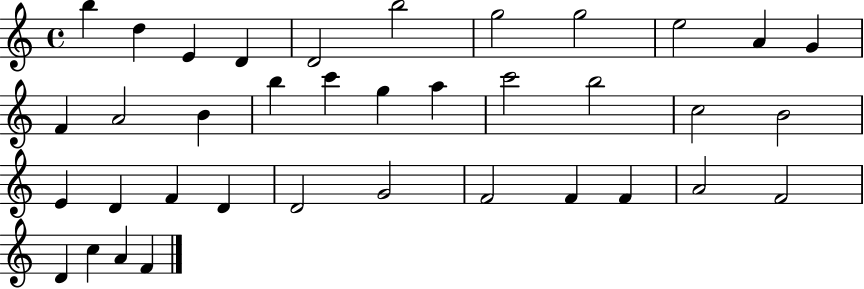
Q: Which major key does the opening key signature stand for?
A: C major